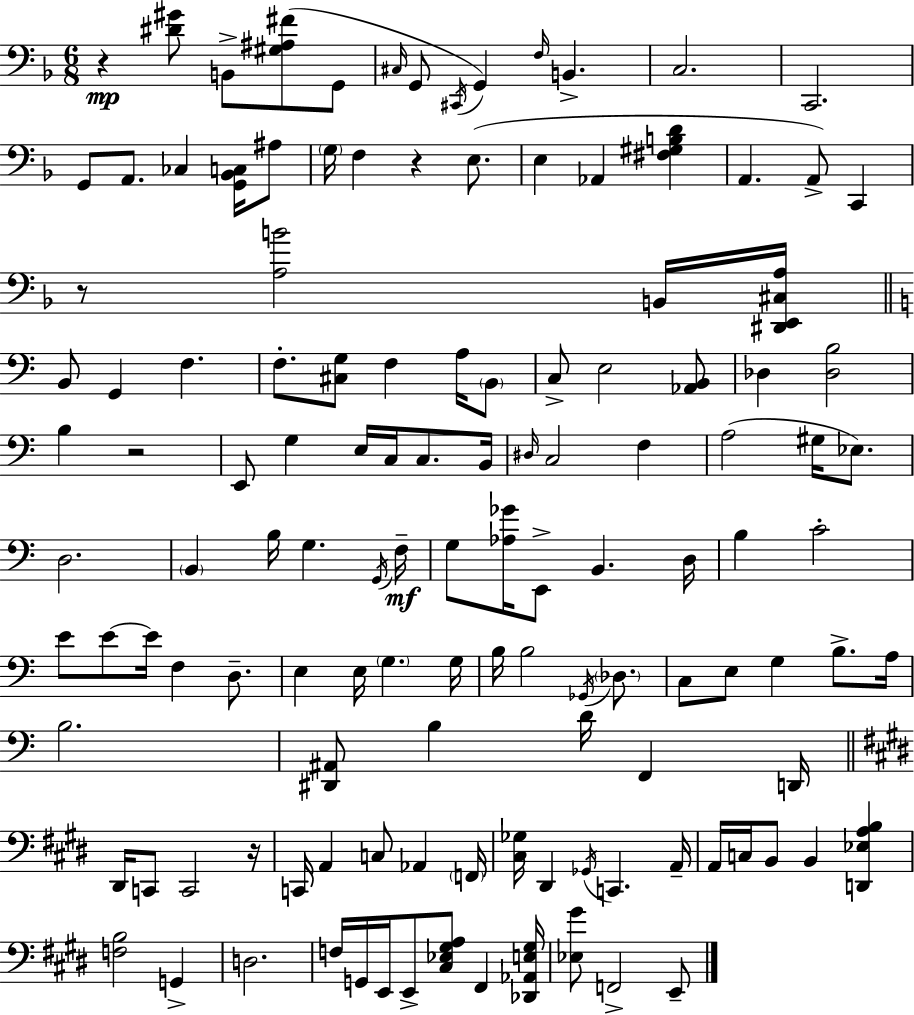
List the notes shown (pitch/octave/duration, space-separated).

R/q [D#4,G#4]/e B2/e [G#3,A#3,F#4]/e G2/e {C#3/s} G2/e {C#2/s} G2/q {F3/s} B2/q. C3/h. C2/h. G2/e A2/e. Cb3/q [G2,Bb2,C3]/s A#3/e G3/s F3/q R/q E3/e. E3/q Ab2/q [F#3,G#3,B3,D4]/q A2/q. A2/e C2/q R/e [A3,B4]/h B2/s [D#2,E2,C#3,A3]/s B2/e G2/q F3/q. F3/e. [C#3,G3]/e F3/q A3/s B2/e C3/e E3/h [Ab2,B2]/e Db3/q [Db3,B3]/h B3/q R/h E2/e G3/q E3/s C3/s C3/e. B2/s {D#3/s} C3/h F3/q A3/h G#3/s Eb3/e. D3/h. B2/q B3/s G3/q. {G2/s} F3/s G3/e [Ab3,Gb4]/s E2/e B2/q. D3/s B3/q C4/h E4/e E4/e E4/s F3/q D3/e. E3/q E3/s G3/q. G3/s B3/s B3/h {Gb2/s} Db3/e. C3/e E3/e G3/q B3/e. A3/s B3/h. [D#2,A#2]/e B3/q D4/s F2/q D2/s D#2/s C2/e C2/h R/s C2/s A2/q C3/e Ab2/q F2/s [C#3,Gb3]/s D#2/q {Gb2/s} C2/q. A2/s A2/s C3/s B2/e B2/q [D2,Eb3,A3,B3]/q [F3,B3]/h G2/q D3/h. F3/s G2/s E2/s E2/e [C#3,Eb3,G#3,A3]/e F#2/q [Db2,Ab2,E3,G#3]/s [Eb3,G#4]/e F2/h E2/e